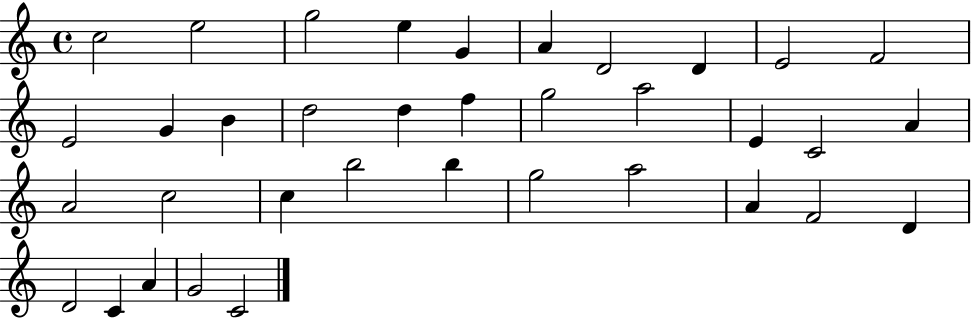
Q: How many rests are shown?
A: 0